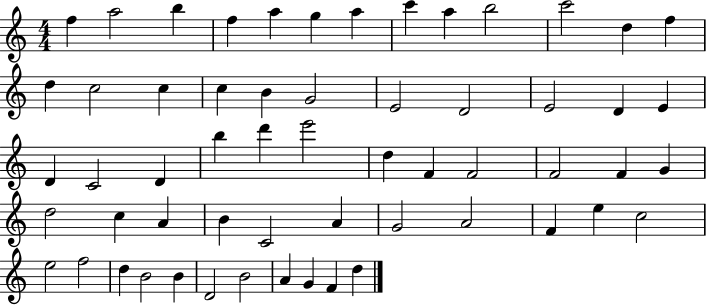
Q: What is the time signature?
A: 4/4